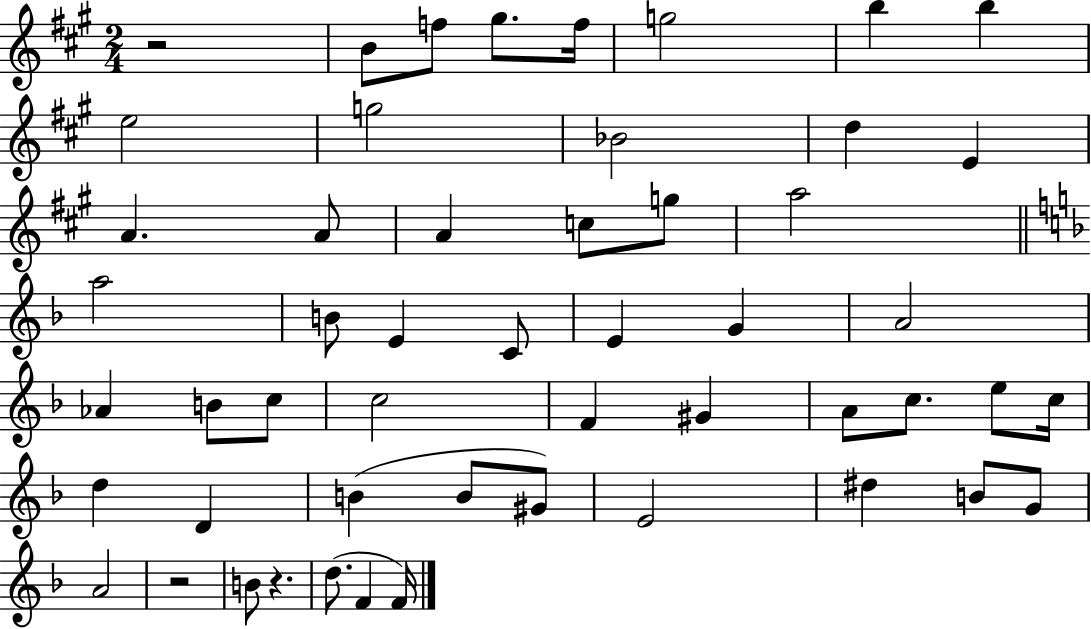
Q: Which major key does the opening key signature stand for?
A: A major